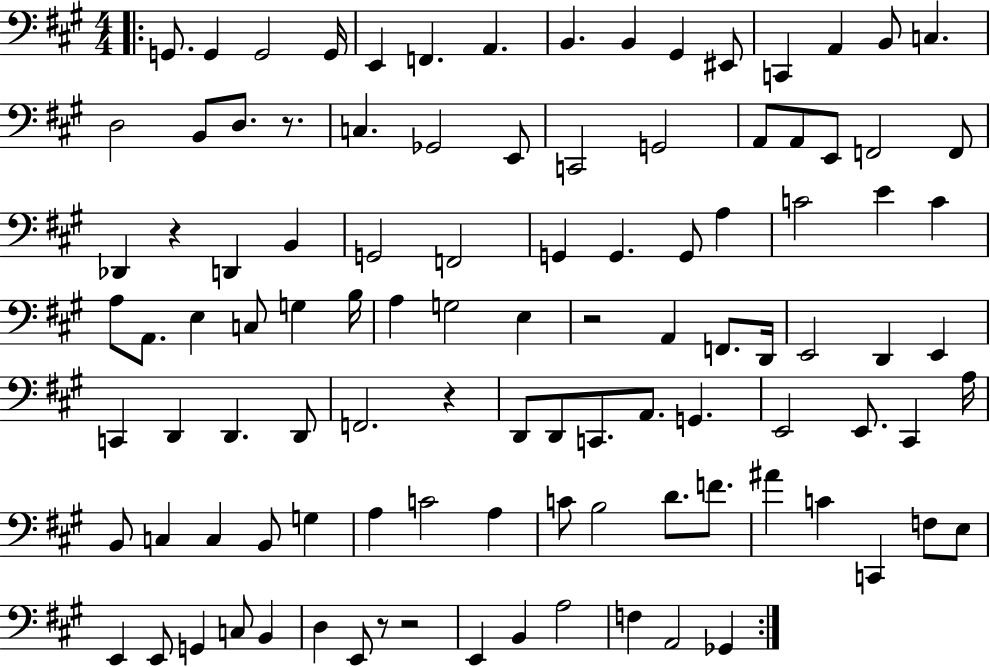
X:1
T:
M:4/4
L:1/8
K:A clef=bass
|: =G,,3/2 =G,,2 =G,,4 =G,,/2 | E,,2 =F,,3 A,,3 | B,,3 B,,2 G,,2 ^E,, | =C,,2 A,,2 B,, =C,3 |
D,4 B,, D,3/2 z3/2 | =C,3 _G,,4 E,, | =C,,4 =G,,4 | A,, A,, E,, =F,,4 =F,, |
_D,,2 z2 =D,,2 B,,2 | =G,,4 =F,,4 | =G,,2 =G,,3 =G,, A,2 | =C4 E2 =C2 |
A, A,,3/2 E,2 =C, =G,2 B,/2 | A,2 =G,4 E,2 | z4 A,,2 =F,,3/2 D,,/2 | E,,4 D,,2 E,,2 |
=C,,2 D,,2 D,,3 D,, | =F,,6 z2 | D,, D,, =C,,3/2 A,,3/2 =G,,3 | E,,4 E,,3/2 C,,2 A,/2 |
B,, =C,2 =C,2 B,, =G,2 | A,2 =C4 A,2 | =C B,4 D3/2 =F3/2 | ^A2 =C2 =C,,2 =F, E, |
E,,2 E,, =G,,2 =C, B,,2 | D,2 E,, z z4 | E,,2 B,,2 A,4 | =F,2 A,,4 _G,,2 :|